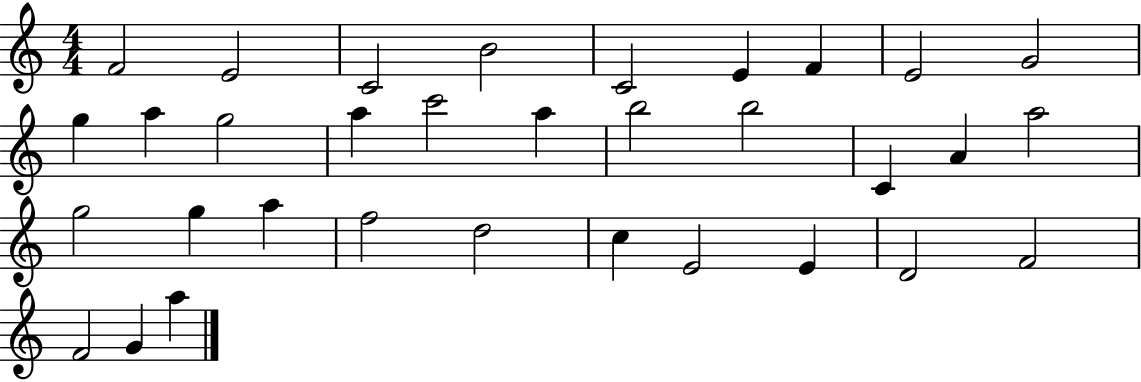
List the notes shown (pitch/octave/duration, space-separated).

F4/h E4/h C4/h B4/h C4/h E4/q F4/q E4/h G4/h G5/q A5/q G5/h A5/q C6/h A5/q B5/h B5/h C4/q A4/q A5/h G5/h G5/q A5/q F5/h D5/h C5/q E4/h E4/q D4/h F4/h F4/h G4/q A5/q